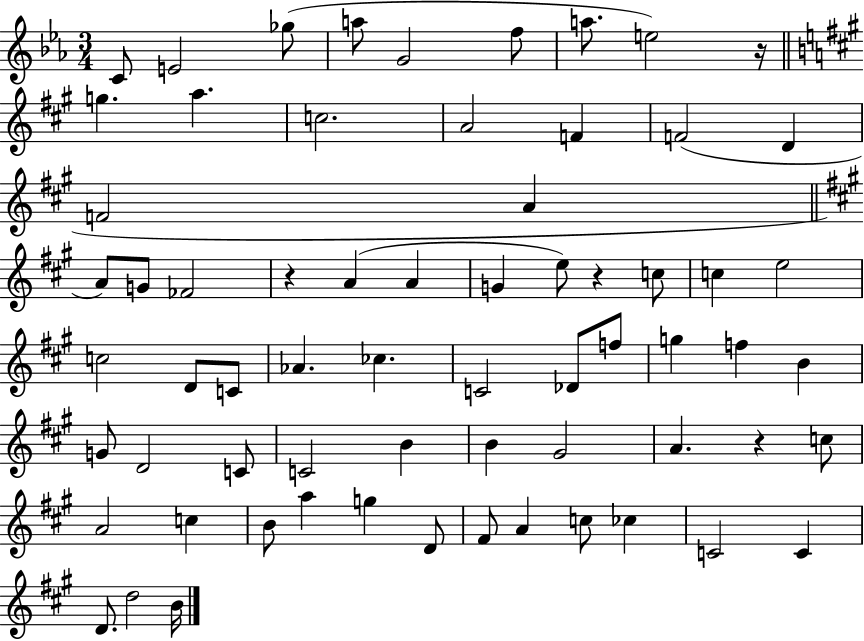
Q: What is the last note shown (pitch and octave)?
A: B4